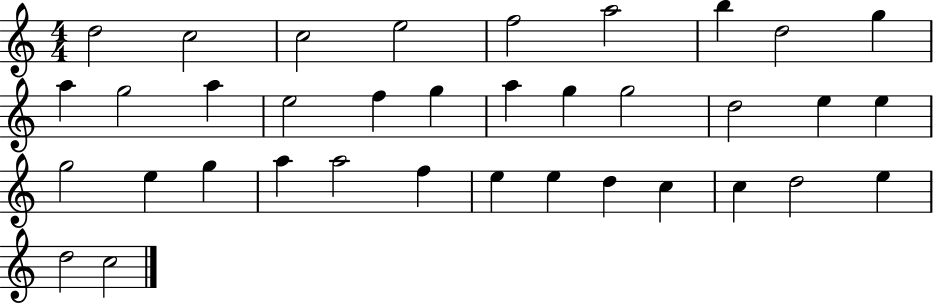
X:1
T:
M:4/4
L:1/8
K:C
d4 c4 | c4 e4 | f4 a4 | b2 d4 g2 |
a2 g4 a2 | e4 f2 g2 | a2 g2 g4 | d4 e2 e2 |
g4 e2 g2 | a2 a4 f2 | e2 e2 d2 c2 | c2 d4 e2 |
d4 c4 |]